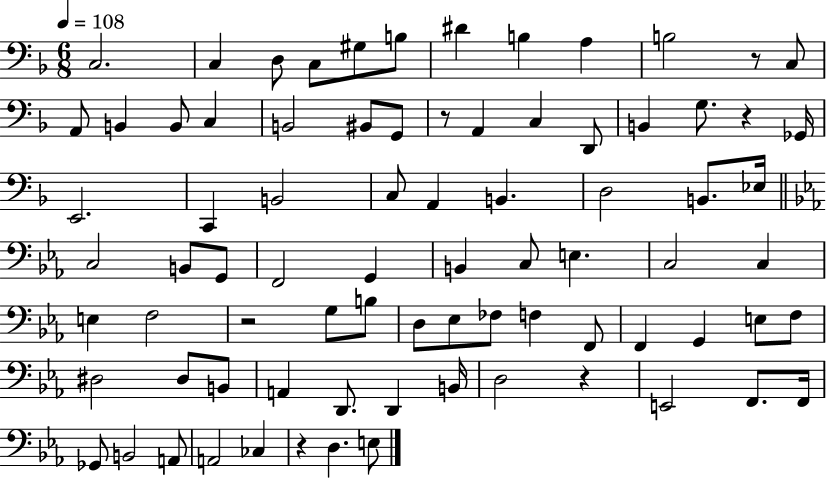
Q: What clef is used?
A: bass